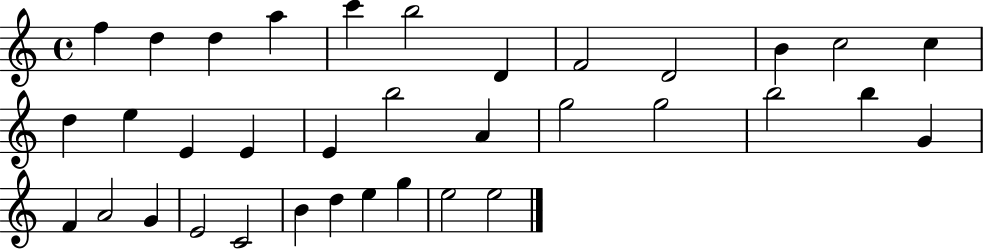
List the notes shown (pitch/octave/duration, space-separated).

F5/q D5/q D5/q A5/q C6/q B5/h D4/q F4/h D4/h B4/q C5/h C5/q D5/q E5/q E4/q E4/q E4/q B5/h A4/q G5/h G5/h B5/h B5/q G4/q F4/q A4/h G4/q E4/h C4/h B4/q D5/q E5/q G5/q E5/h E5/h